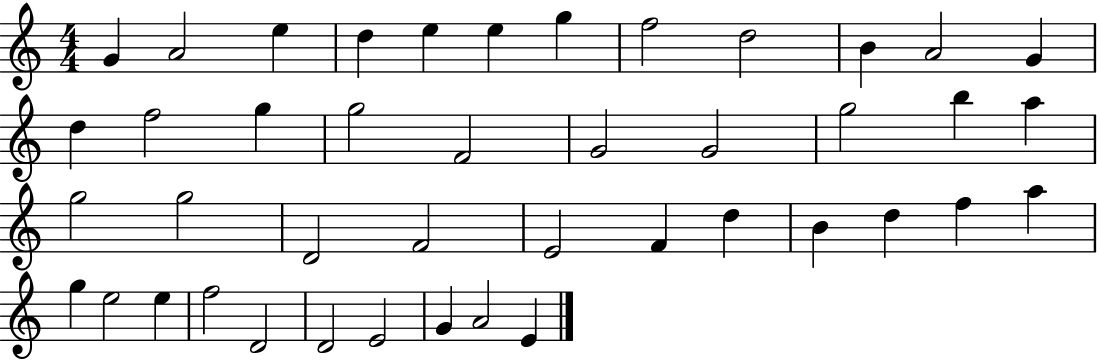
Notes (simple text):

G4/q A4/h E5/q D5/q E5/q E5/q G5/q F5/h D5/h B4/q A4/h G4/q D5/q F5/h G5/q G5/h F4/h G4/h G4/h G5/h B5/q A5/q G5/h G5/h D4/h F4/h E4/h F4/q D5/q B4/q D5/q F5/q A5/q G5/q E5/h E5/q F5/h D4/h D4/h E4/h G4/q A4/h E4/q